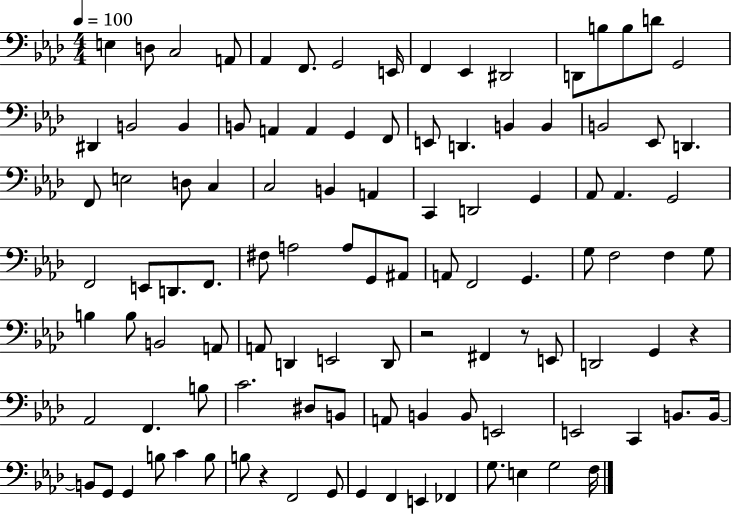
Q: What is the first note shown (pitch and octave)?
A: E3